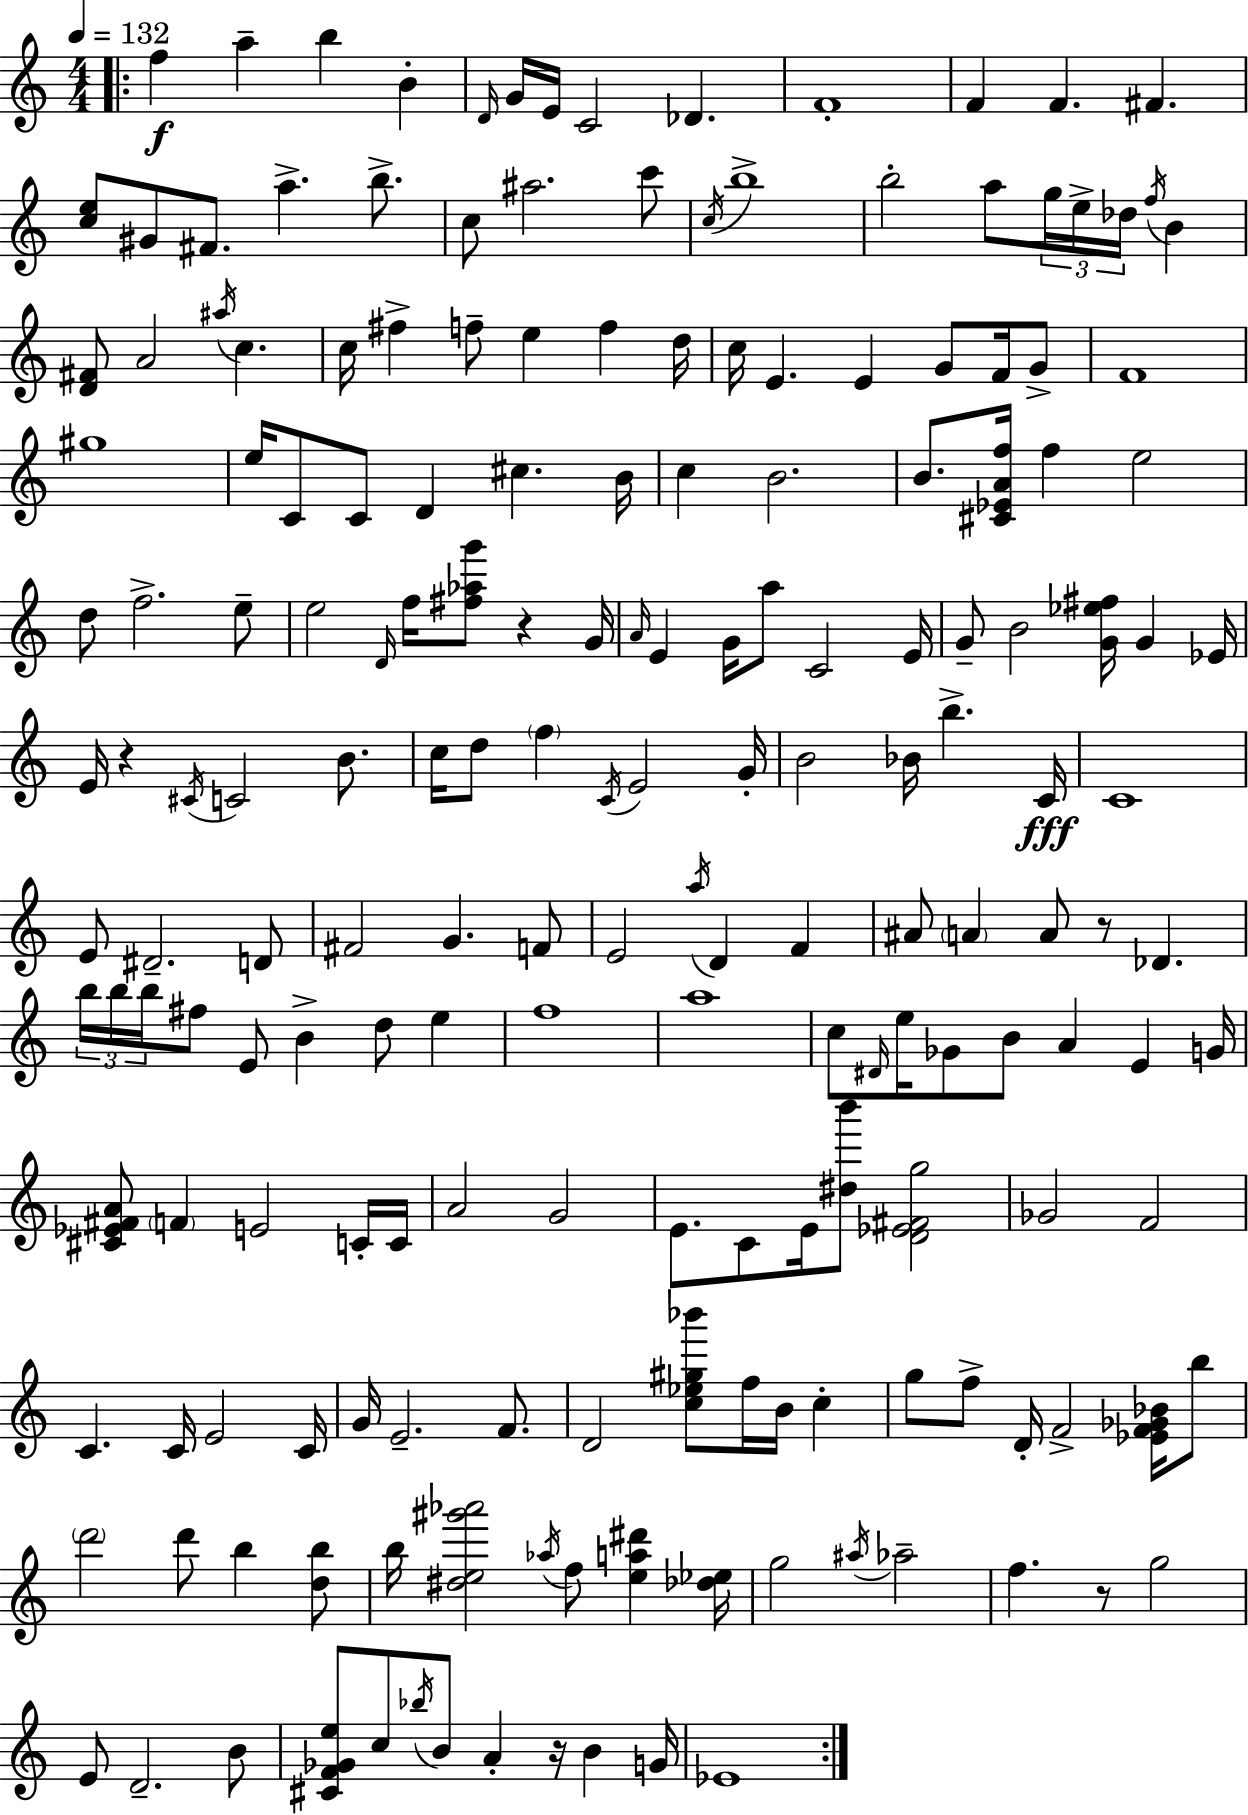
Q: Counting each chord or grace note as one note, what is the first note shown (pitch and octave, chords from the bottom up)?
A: F5